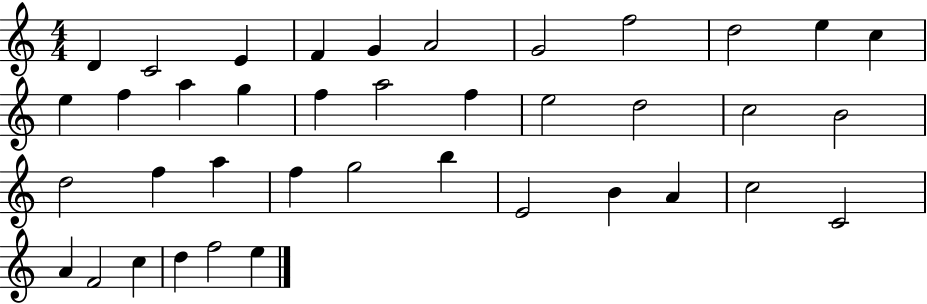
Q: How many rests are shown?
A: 0